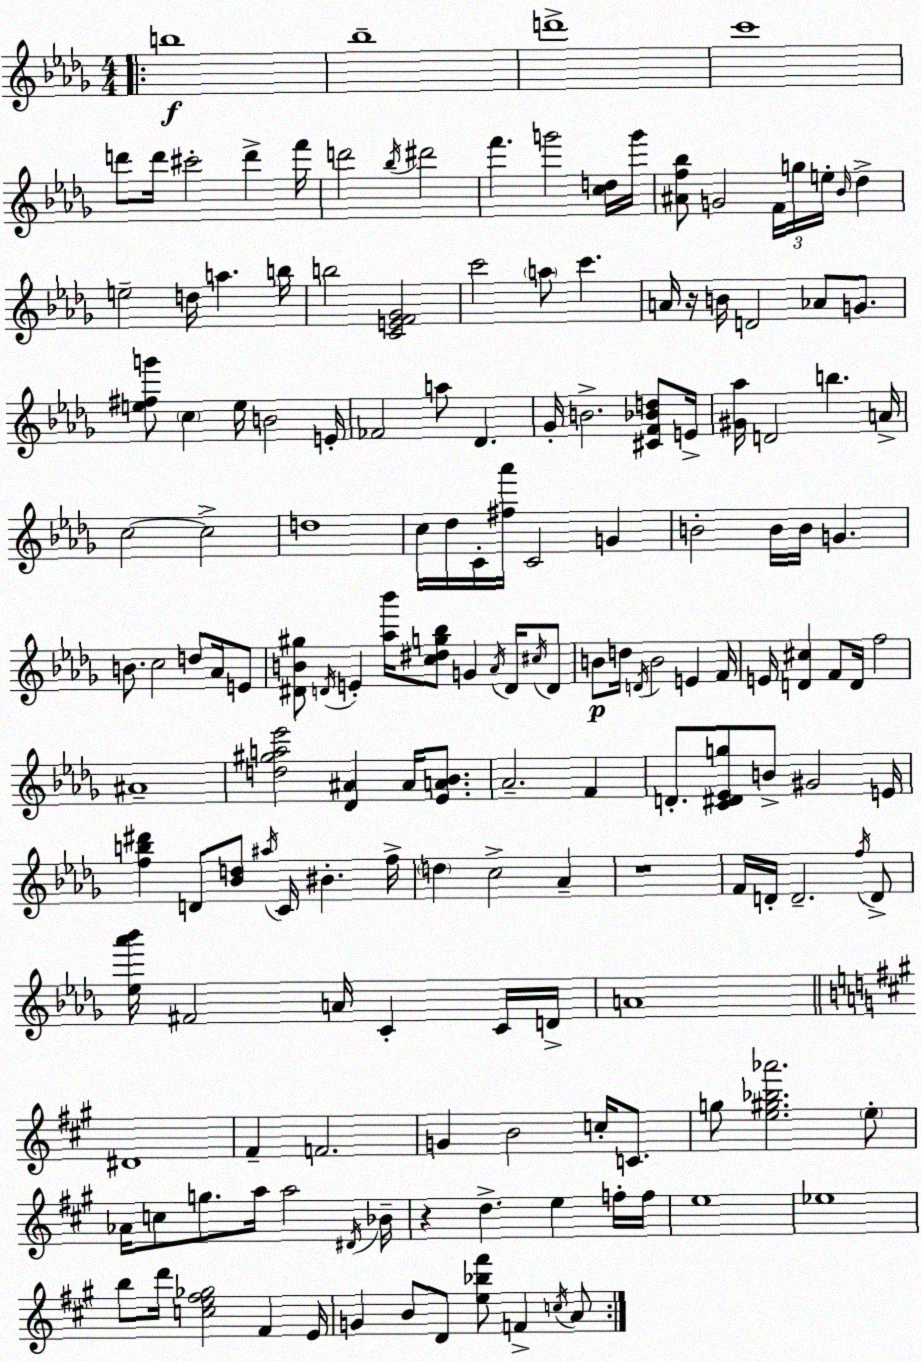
X:1
T:
M:4/4
L:1/8
K:Bbm
|: !f!=b8 | !tenuto!b8 | !accent!=d'8 | c'8 |
=d' =d'/2 .^c'4 !accent!=d'2 f'/2 | =d'4 {/b/2} ^d'4 | f'3 =g'4 [c=d]/2 =g'/2 | [^Afb] =G4 (3F/2 =g/2 .=e/2 {B/2} !accent!d2 |
!tenuto!=e4 =d/2 =a3 =b/2 | =b4 [C=EFG]4 | c'4 =a c'3 | =A/2 z/2 =B/2 =D4 _A =G3/2 |
[=e^f=g'] c2 =e/2 =B4 .=E/2 | _F4 =a D3 | .G/2 !accent!=B6 [^CF_B=d] !accent!=E/2 | [^Ga]/2 =D4 =b3 !accent!=A/2 |
c4- !accent!c4 | =d8 | c/2 d/2 .C/2 [^fa']/2 C4 =G2 | .=B4 =B/2 =B/2 =G3 |
=B3/2 c4 =d A/2 =E | [^D=B^g] {/=D/2} .=E2 [a_b']/2 [c^d=g_b] =G2 {/A/2} =D/2 {/^c/2} =D | !p!=B =d/2 {/=D/2} =B4 =E2 F/2 | =E/2 [=D^c]2 F =D/2 f4 |
!tenuto!^A8 | [=d^g=ae']4 [_D^A]2 ^A/2 [E=AB]3/2 | !tenuto!A6 F2 | .=D3/2 [C^DE=g] !accent!=B ^G4 =E/2 |
[f=b^d']2 =D [_B=d] {/^a/2} C/2 .^B3 !accent!f/2 | =d2 !accent!c4 !tenuto!A2 | z8 | F/2 .=D/2 !tenuto!=D6 {/f/2} !accent!=D |
[ea'b']/2 ^F4 =A/2 .C2 C/2 !accent!=D/2 | =A8 ||
K:A
^D8 | !tenuto!F2 =F6 | =G2 B4 .=c/2 =C3/2 | =g [e^g_b_a']6 .e |
_A/2 =c =g3/2 =a/2 =a4 {/^D/2} !tenuto!_B/2 | z2 !accent!d3 e2 .=f/2 =f/2 | e8 | _e8 |
b d'/2 [=cef_g]4 F2 E/2 | =G2 B D [e_bf'] !accent!=F2 {/=c/2} A :|